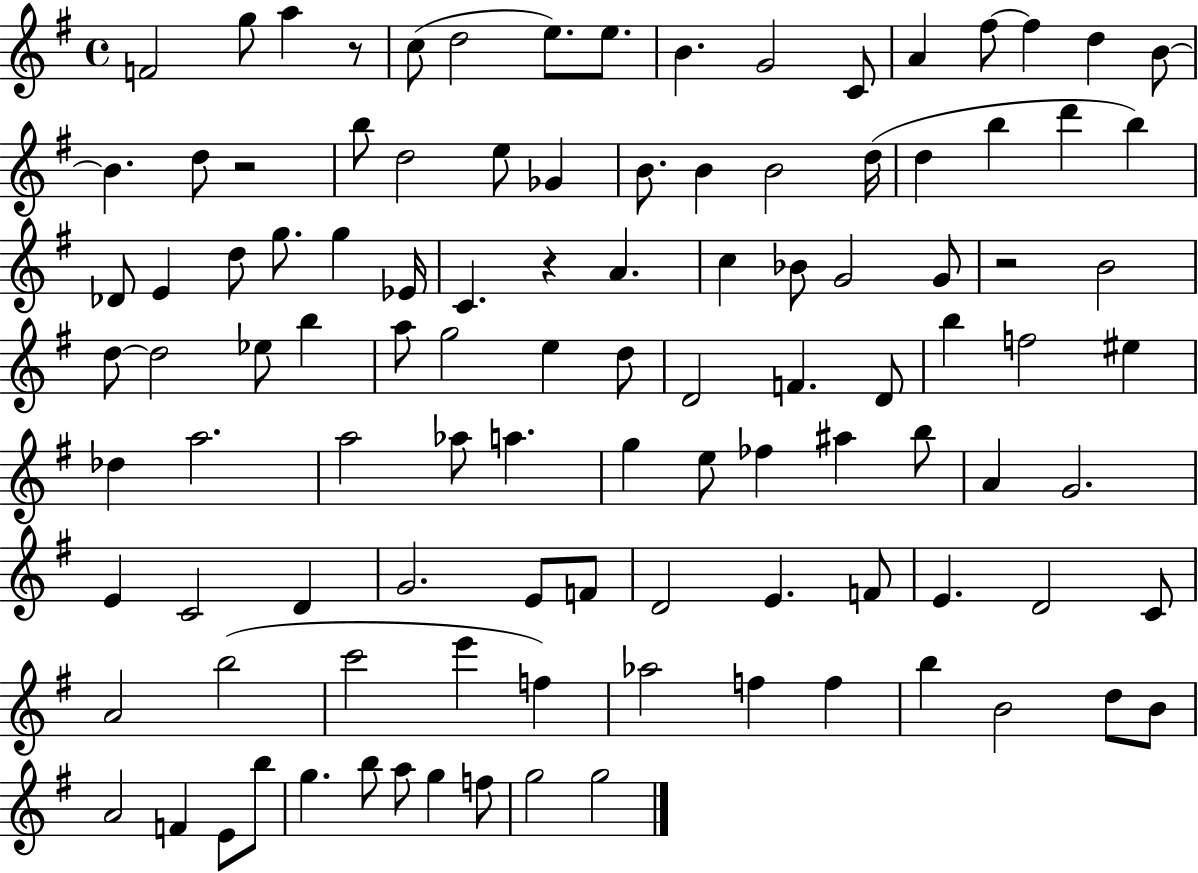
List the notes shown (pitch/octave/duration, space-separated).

F4/h G5/e A5/q R/e C5/e D5/h E5/e. E5/e. B4/q. G4/h C4/e A4/q F#5/e F#5/q D5/q B4/e B4/q. D5/e R/h B5/e D5/h E5/e Gb4/q B4/e. B4/q B4/h D5/s D5/q B5/q D6/q B5/q Db4/e E4/q D5/e G5/e. G5/q Eb4/s C4/q. R/q A4/q. C5/q Bb4/e G4/h G4/e R/h B4/h D5/e D5/h Eb5/e B5/q A5/e G5/h E5/q D5/e D4/h F4/q. D4/e B5/q F5/h E#5/q Db5/q A5/h. A5/h Ab5/e A5/q. G5/q E5/e Fb5/q A#5/q B5/e A4/q G4/h. E4/q C4/h D4/q G4/h. E4/e F4/e D4/h E4/q. F4/e E4/q. D4/h C4/e A4/h B5/h C6/h E6/q F5/q Ab5/h F5/q F5/q B5/q B4/h D5/e B4/e A4/h F4/q E4/e B5/e G5/q. B5/e A5/e G5/q F5/e G5/h G5/h